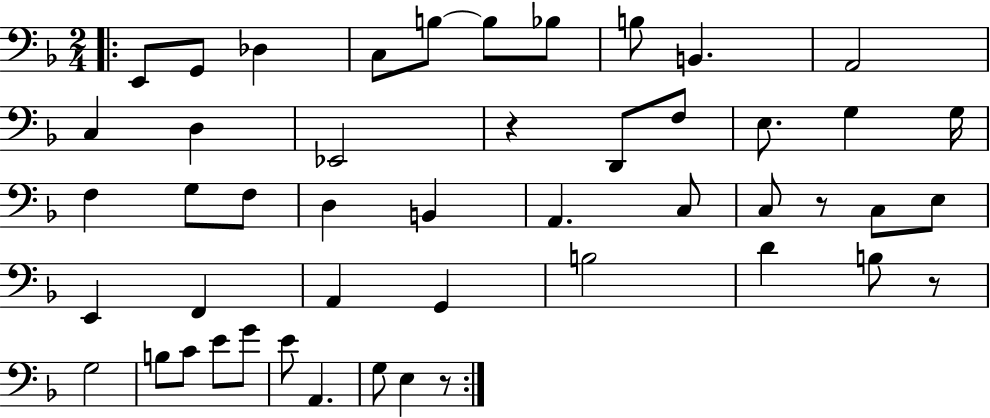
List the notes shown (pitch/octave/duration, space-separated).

E2/e G2/e Db3/q C3/e B3/e B3/e Bb3/e B3/e B2/q. A2/h C3/q D3/q Eb2/h R/q D2/e F3/e E3/e. G3/q G3/s F3/q G3/e F3/e D3/q B2/q A2/q. C3/e C3/e R/e C3/e E3/e E2/q F2/q A2/q G2/q B3/h D4/q B3/e R/e G3/h B3/e C4/e E4/e G4/e E4/e A2/q. G3/e E3/q R/e